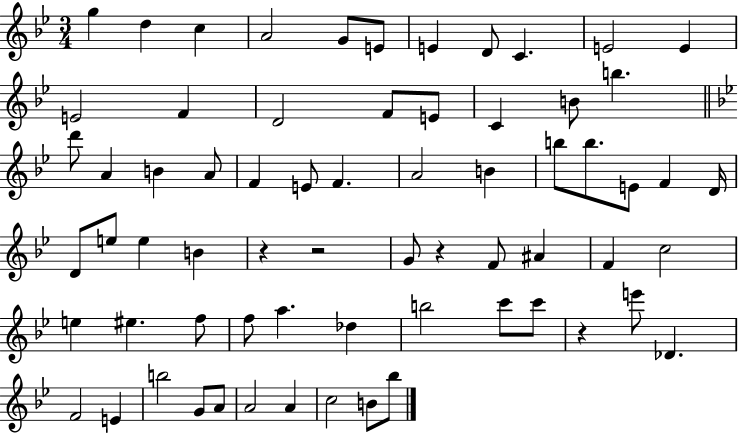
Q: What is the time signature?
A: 3/4